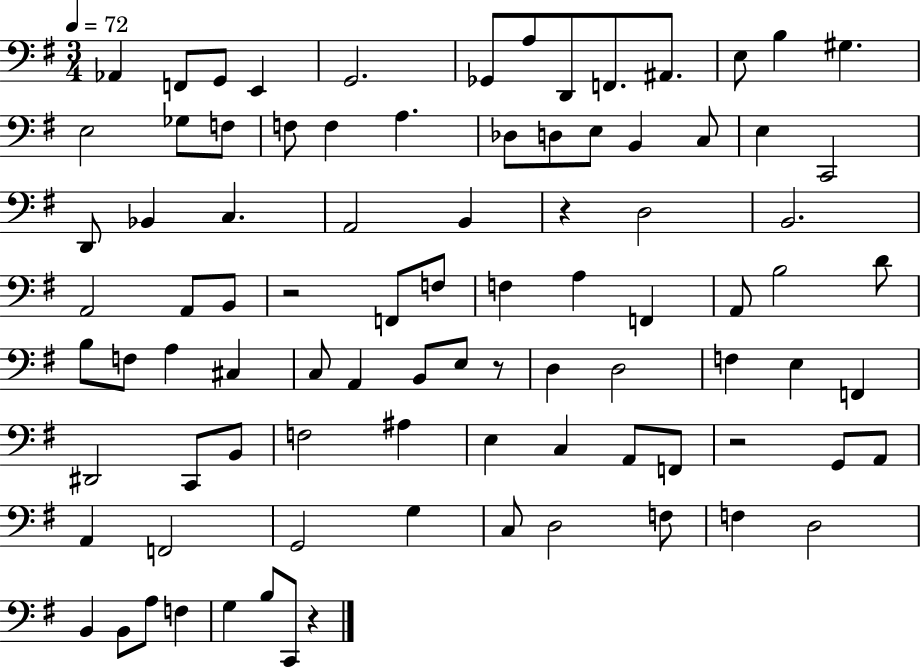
Ab2/q F2/e G2/e E2/q G2/h. Gb2/e A3/e D2/e F2/e. A#2/e. E3/e B3/q G#3/q. E3/h Gb3/e F3/e F3/e F3/q A3/q. Db3/e D3/e E3/e B2/q C3/e E3/q C2/h D2/e Bb2/q C3/q. A2/h B2/q R/q D3/h B2/h. A2/h A2/e B2/e R/h F2/e F3/e F3/q A3/q F2/q A2/e B3/h D4/e B3/e F3/e A3/q C#3/q C3/e A2/q B2/e E3/e R/e D3/q D3/h F3/q E3/q F2/q D#2/h C2/e B2/e F3/h A#3/q E3/q C3/q A2/e F2/e R/h G2/e A2/e A2/q F2/h G2/h G3/q C3/e D3/h F3/e F3/q D3/h B2/q B2/e A3/e F3/q G3/q B3/e C2/e R/q